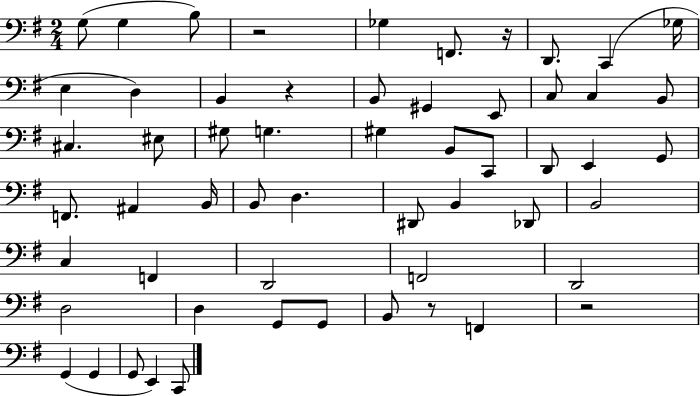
G3/e G3/q B3/e R/h Gb3/q F2/e. R/s D2/e. C2/q Gb3/s E3/q D3/q B2/q R/q B2/e G#2/q E2/e C3/e C3/q B2/e C#3/q. E#3/e G#3/e G3/q. G#3/q B2/e C2/e D2/e E2/q G2/e F2/e. A#2/q B2/s B2/e D3/q. D#2/e B2/q Db2/e B2/h C3/q F2/q D2/h F2/h D2/h D3/h D3/q G2/e G2/e B2/e R/e F2/q R/h G2/q G2/q G2/e E2/q C2/e